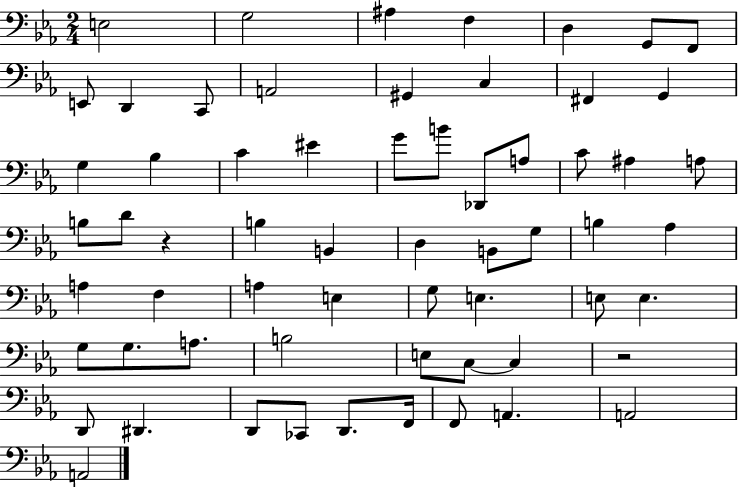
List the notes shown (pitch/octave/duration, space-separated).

E3/h G3/h A#3/q F3/q D3/q G2/e F2/e E2/e D2/q C2/e A2/h G#2/q C3/q F#2/q G2/q G3/q Bb3/q C4/q E#4/q G4/e B4/e Db2/e A3/e C4/e A#3/q A3/e B3/e D4/e R/q B3/q B2/q D3/q B2/e G3/e B3/q Ab3/q A3/q F3/q A3/q E3/q G3/e E3/q. E3/e E3/q. G3/e G3/e. A3/e. B3/h E3/e C3/e C3/q R/h D2/e D#2/q. D2/e Cb2/e D2/e. F2/s F2/e A2/q. A2/h A2/h